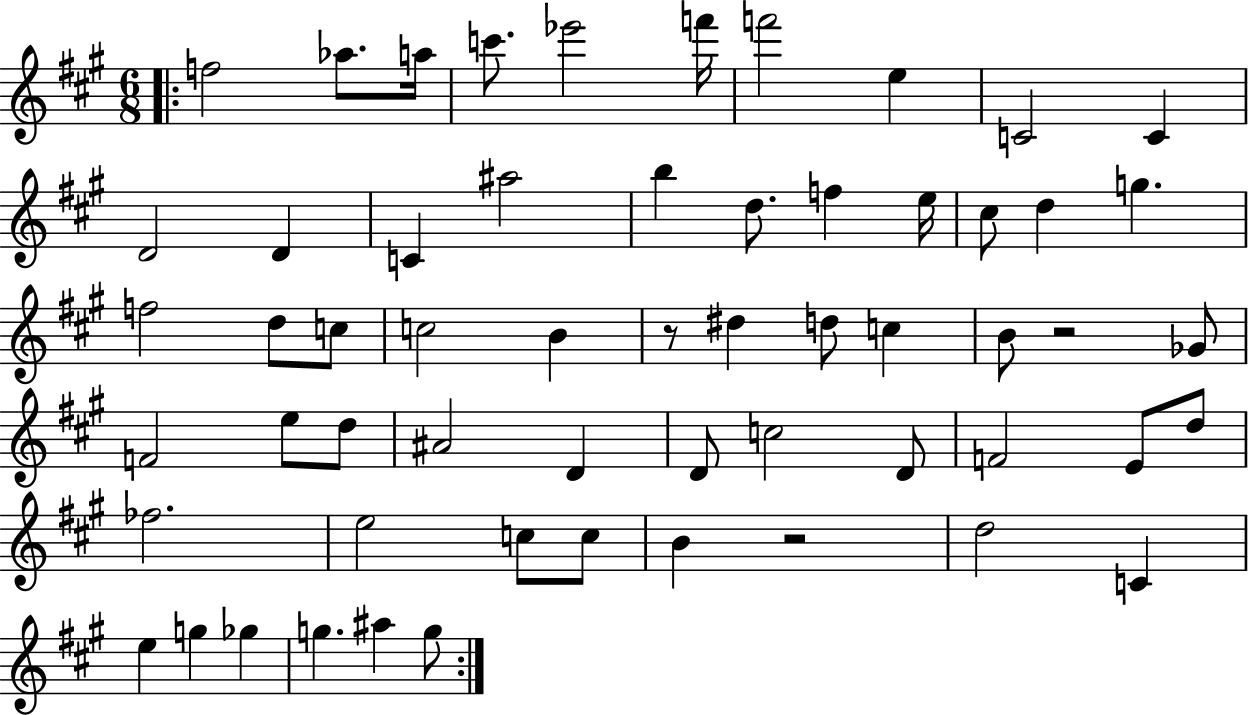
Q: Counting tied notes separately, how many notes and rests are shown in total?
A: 58